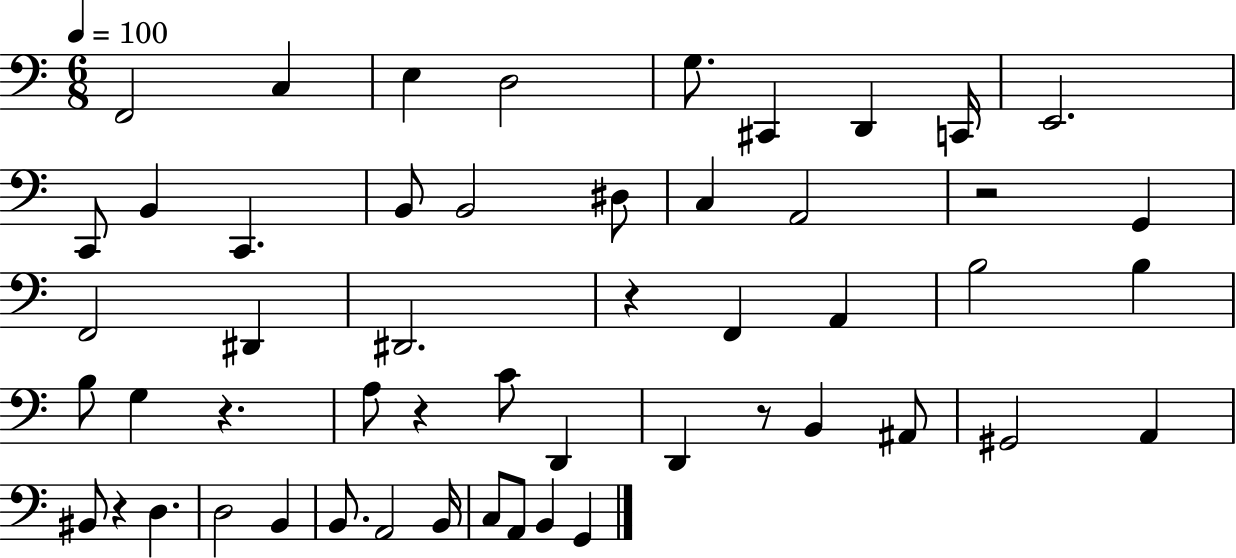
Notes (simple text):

F2/h C3/q E3/q D3/h G3/e. C#2/q D2/q C2/s E2/h. C2/e B2/q C2/q. B2/e B2/h D#3/e C3/q A2/h R/h G2/q F2/h D#2/q D#2/h. R/q F2/q A2/q B3/h B3/q B3/e G3/q R/q. A3/e R/q C4/e D2/q D2/q R/e B2/q A#2/e G#2/h A2/q B#2/e R/q D3/q. D3/h B2/q B2/e. A2/h B2/s C3/e A2/e B2/q G2/q